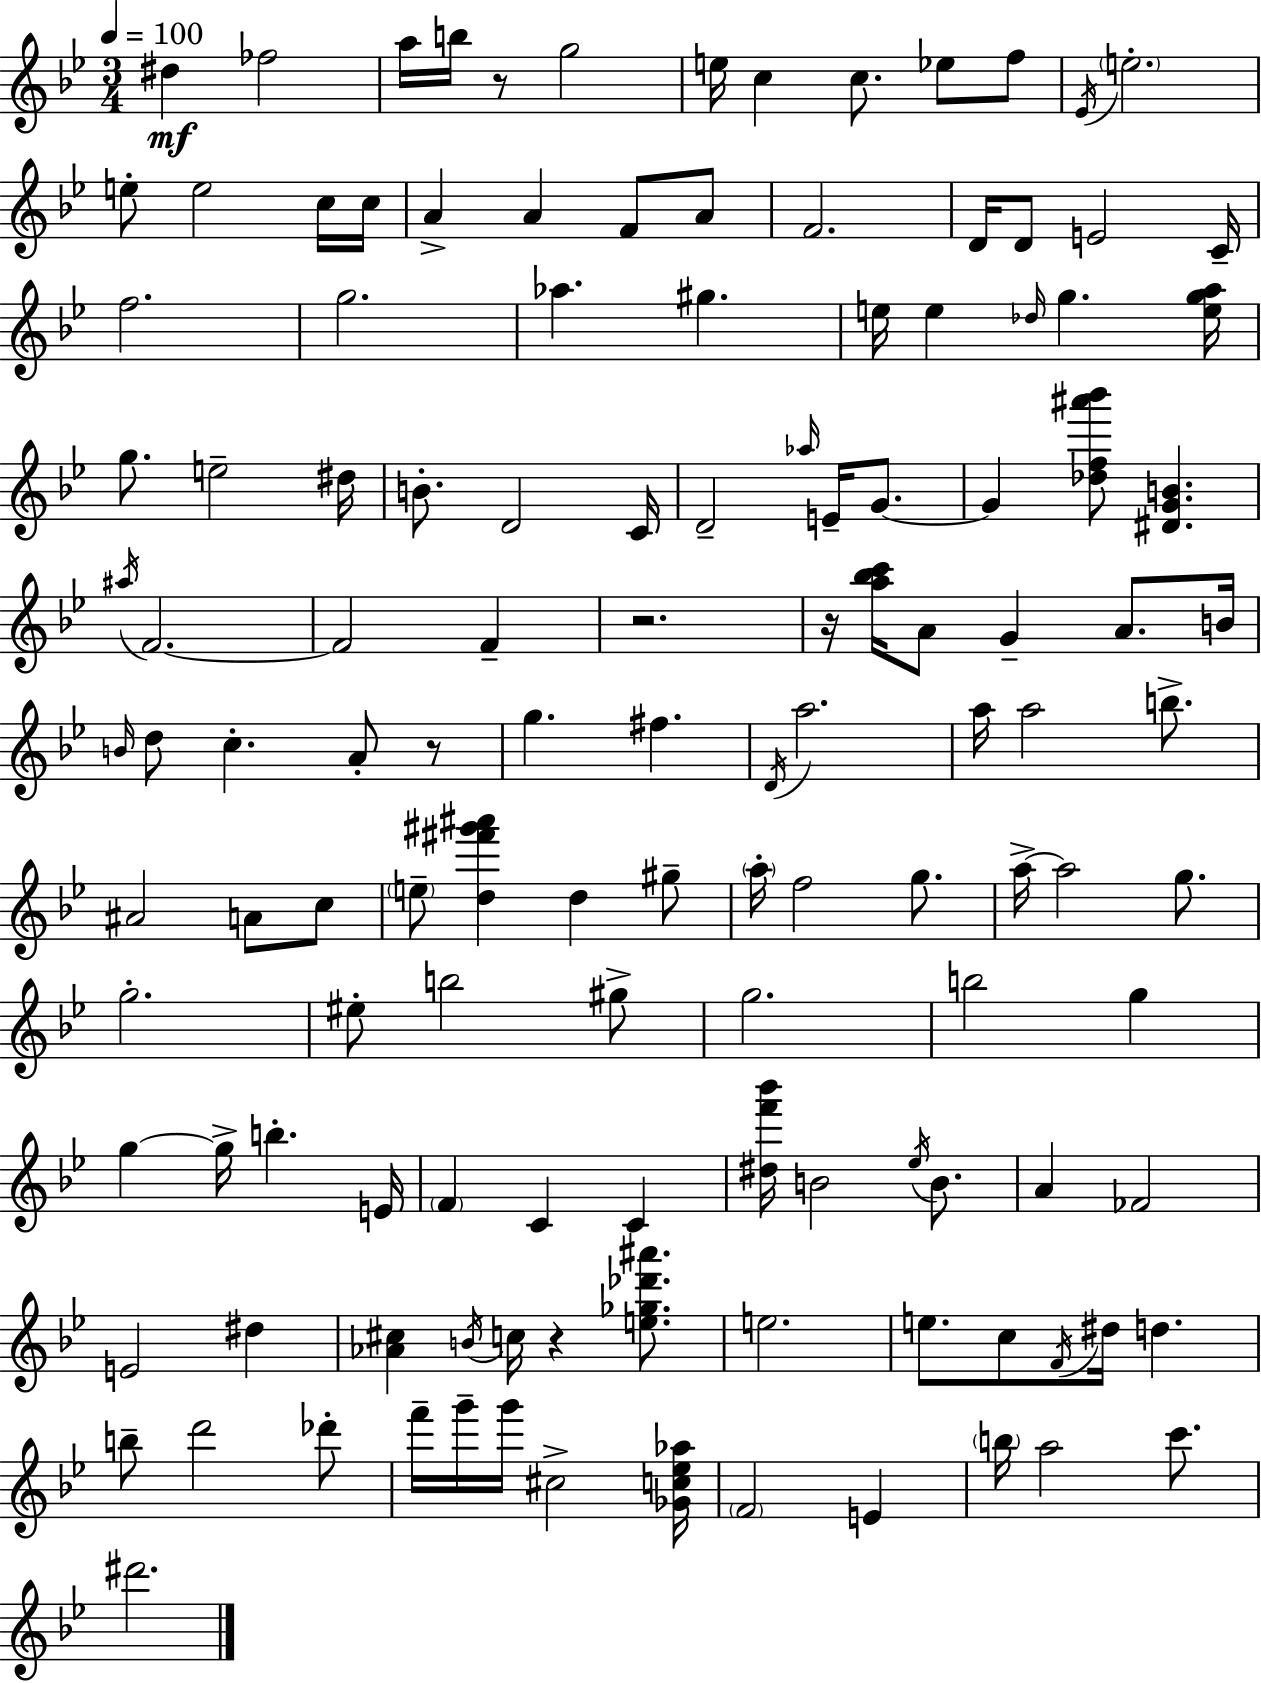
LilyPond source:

{
  \clef treble
  \numericTimeSignature
  \time 3/4
  \key g \minor
  \tempo 4 = 100
  dis''4\mf fes''2 | a''16 b''16 r8 g''2 | e''16 c''4 c''8. ees''8 f''8 | \acciaccatura { ees'16 } \parenthesize e''2.-. | \break e''8-. e''2 c''16 c''16 | a'4-> a'4 f'8 a'8 | f'2. | d'16 d'8 e'2 c'16-- | \break f''2. | g''2. | aes''4. gis''4. | e''16 e''4 \grace { des''16 } g''4. <e'' g'' a''>16 | \break g''8. e''2-- dis''16 | b'8.-. d'2 c'16 | d'2-- \grace { aes''16 } e'16-- g'8.~ | g'4 <des'' f'' ais''' bes'''>8 <dis' g' b'>4. | \break \acciaccatura { ais''16 } f'2.~ | f'2 f'4-- | r2. | r16 <a'' bes'' c'''>16 a'8 g'4-- a'8. b'16 | \break \grace { b'16 } d''8 c''4.-. a'8-. r8 | g''4. fis''4. | \acciaccatura { d'16 } a''2. | a''16 a''2 b''8.-> | \break ais'2 a'8 c''8 | \parenthesize e''8-- <d'' fis''' gis''' ais'''>4 d''4 gis''8-- | \parenthesize a''16-. f''2 g''8. | a''16->~ a''2 g''8. | \break g''2.-. | eis''8-. b''2 gis''8-> | g''2. | b''2 g''4 | \break g''4~ g''16-> b''4.-. e'16 | \parenthesize f'4 c'4 c'4 | <dis'' f''' bes'''>16 b'2 \acciaccatura { ees''16 } b'8. | a'4 fes'2 | \break e'2 dis''4 | <aes' cis''>4 \acciaccatura { b'16 } c''16 r4 <e'' ges'' des''' ais'''>8. | e''2. | e''8. c''8 \acciaccatura { f'16 } dis''16 d''4. | \break b''8-- d'''2 des'''8-. | f'''16-- g'''16-- g'''16 cis''2-> <ges' c'' ees'' aes''>16 | \parenthesize f'2 e'4 | \parenthesize b''16 a''2 c'''8. | \break dis'''2. | \bar "|."
}